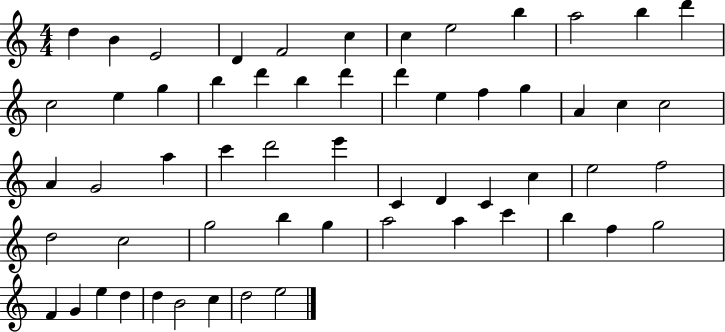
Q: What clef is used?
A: treble